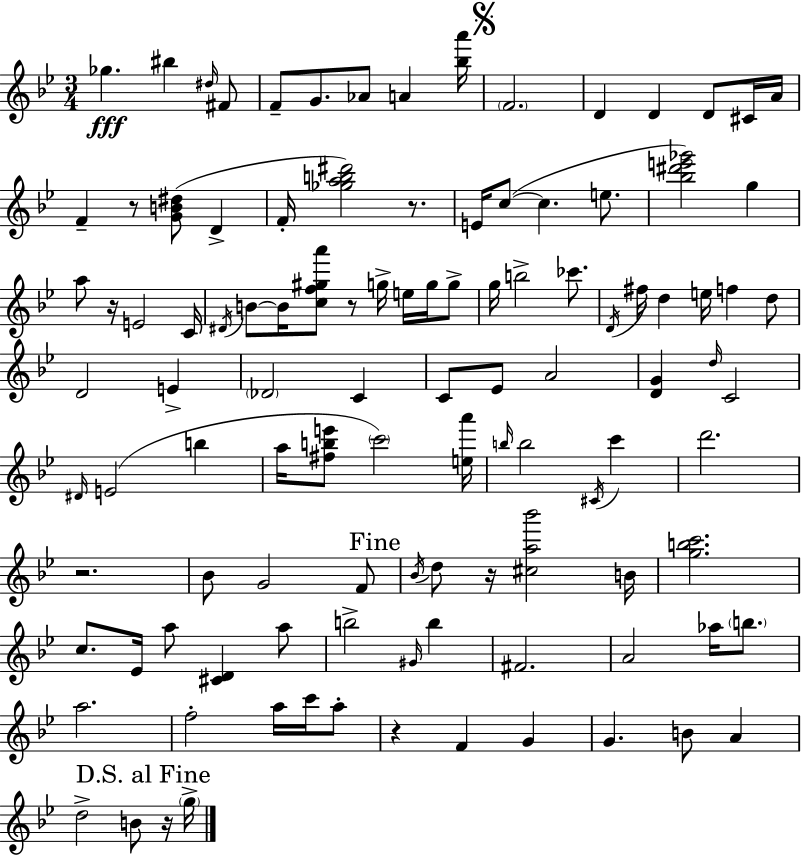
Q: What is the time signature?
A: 3/4